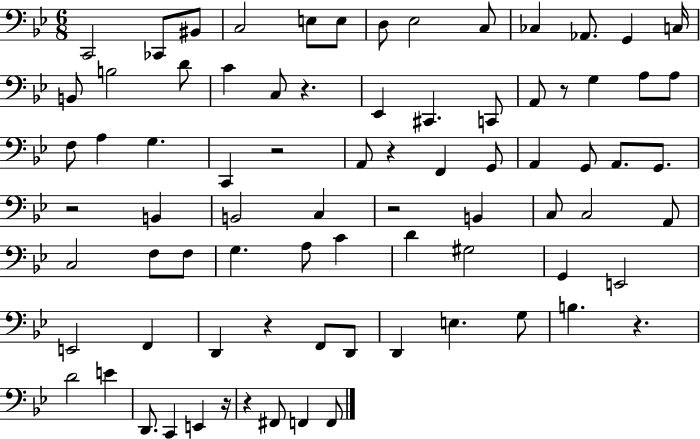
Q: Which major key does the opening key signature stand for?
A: Bb major